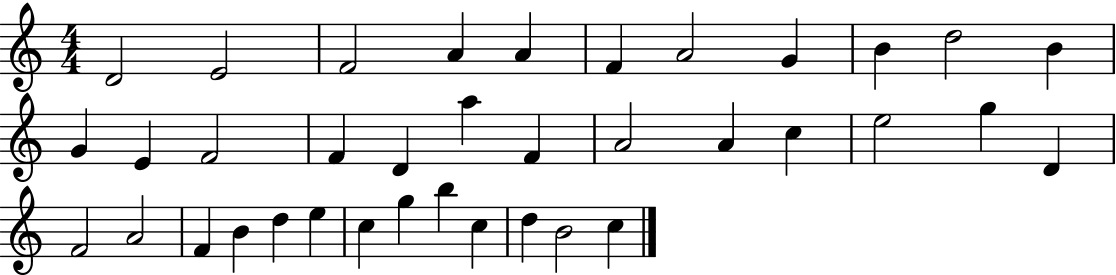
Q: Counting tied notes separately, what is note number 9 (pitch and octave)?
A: B4